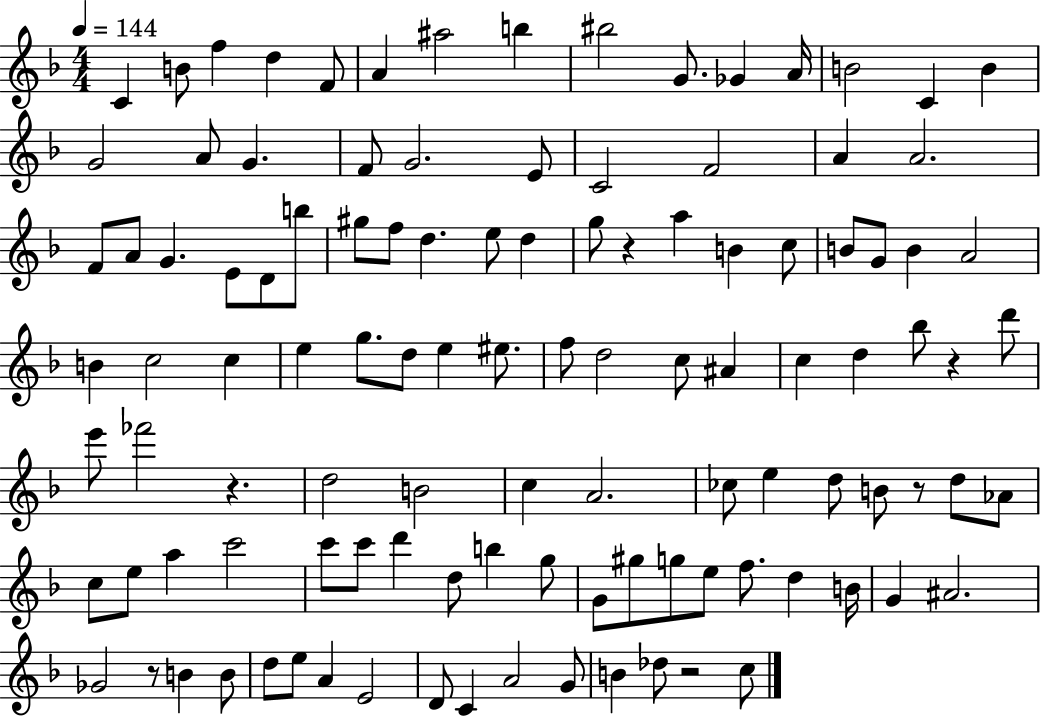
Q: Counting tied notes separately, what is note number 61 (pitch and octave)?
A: E6